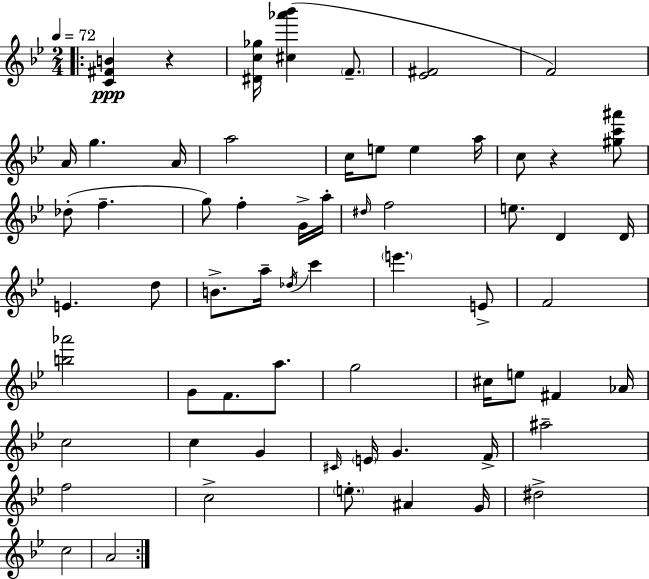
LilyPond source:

{
  \clef treble
  \numericTimeSignature
  \time 2/4
  \key g \minor
  \tempo 4 = 72
  \repeat volta 2 { \bar ".|:" <c' fis' b'>4\ppp r4 | <dis' c'' ges''>16 <cis'' aes''' bes'''>4( \parenthesize f'8.-- | <ees' fis'>2 | f'2) | \break a'16 g''4. a'16 | a''2 | c''16 e''8 e''4 a''16 | c''8 r4 <gis'' c''' ais'''>8 | \break des''8-.( f''4.-- | g''8) f''4-. g'16-> a''16-. | \grace { dis''16 } f''2 | e''8. d'4 d'16 | \break e'4. d''8 | b'8.-> a''16-- \acciaccatura { des''16 } c'''4 | \parenthesize e'''4. e'8-> | f'2 | \break <b'' aes'''>2 | g'8 f'8. a''8. | g''2 | cis''16 e''8 fis'4 aes'16 | \break c''2 | c''4 g'4 | \grace { cis'16 } \parenthesize e'16 g'4. f'16-> | ais''2-- | \break f''2 | c''2-> | \parenthesize e''8.-. ais'4 g'16 | dis''2-> | \break c''2 | a'2 | }
}